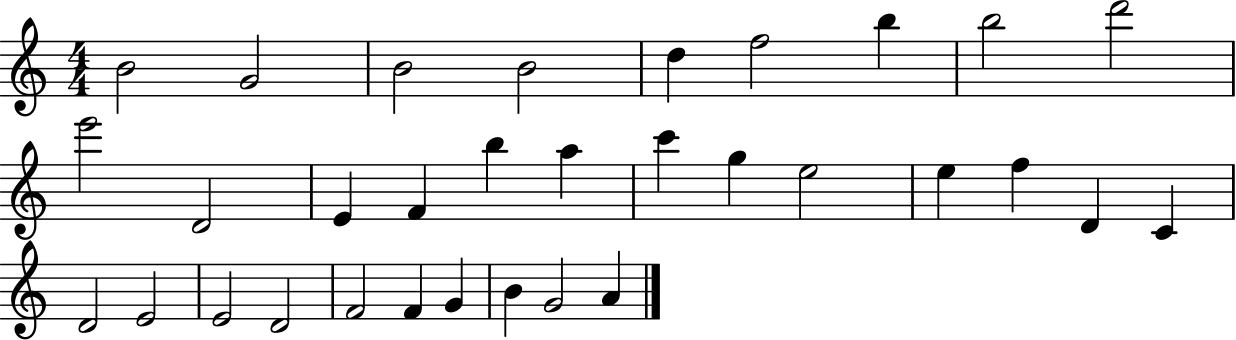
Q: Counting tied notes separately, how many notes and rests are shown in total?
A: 32